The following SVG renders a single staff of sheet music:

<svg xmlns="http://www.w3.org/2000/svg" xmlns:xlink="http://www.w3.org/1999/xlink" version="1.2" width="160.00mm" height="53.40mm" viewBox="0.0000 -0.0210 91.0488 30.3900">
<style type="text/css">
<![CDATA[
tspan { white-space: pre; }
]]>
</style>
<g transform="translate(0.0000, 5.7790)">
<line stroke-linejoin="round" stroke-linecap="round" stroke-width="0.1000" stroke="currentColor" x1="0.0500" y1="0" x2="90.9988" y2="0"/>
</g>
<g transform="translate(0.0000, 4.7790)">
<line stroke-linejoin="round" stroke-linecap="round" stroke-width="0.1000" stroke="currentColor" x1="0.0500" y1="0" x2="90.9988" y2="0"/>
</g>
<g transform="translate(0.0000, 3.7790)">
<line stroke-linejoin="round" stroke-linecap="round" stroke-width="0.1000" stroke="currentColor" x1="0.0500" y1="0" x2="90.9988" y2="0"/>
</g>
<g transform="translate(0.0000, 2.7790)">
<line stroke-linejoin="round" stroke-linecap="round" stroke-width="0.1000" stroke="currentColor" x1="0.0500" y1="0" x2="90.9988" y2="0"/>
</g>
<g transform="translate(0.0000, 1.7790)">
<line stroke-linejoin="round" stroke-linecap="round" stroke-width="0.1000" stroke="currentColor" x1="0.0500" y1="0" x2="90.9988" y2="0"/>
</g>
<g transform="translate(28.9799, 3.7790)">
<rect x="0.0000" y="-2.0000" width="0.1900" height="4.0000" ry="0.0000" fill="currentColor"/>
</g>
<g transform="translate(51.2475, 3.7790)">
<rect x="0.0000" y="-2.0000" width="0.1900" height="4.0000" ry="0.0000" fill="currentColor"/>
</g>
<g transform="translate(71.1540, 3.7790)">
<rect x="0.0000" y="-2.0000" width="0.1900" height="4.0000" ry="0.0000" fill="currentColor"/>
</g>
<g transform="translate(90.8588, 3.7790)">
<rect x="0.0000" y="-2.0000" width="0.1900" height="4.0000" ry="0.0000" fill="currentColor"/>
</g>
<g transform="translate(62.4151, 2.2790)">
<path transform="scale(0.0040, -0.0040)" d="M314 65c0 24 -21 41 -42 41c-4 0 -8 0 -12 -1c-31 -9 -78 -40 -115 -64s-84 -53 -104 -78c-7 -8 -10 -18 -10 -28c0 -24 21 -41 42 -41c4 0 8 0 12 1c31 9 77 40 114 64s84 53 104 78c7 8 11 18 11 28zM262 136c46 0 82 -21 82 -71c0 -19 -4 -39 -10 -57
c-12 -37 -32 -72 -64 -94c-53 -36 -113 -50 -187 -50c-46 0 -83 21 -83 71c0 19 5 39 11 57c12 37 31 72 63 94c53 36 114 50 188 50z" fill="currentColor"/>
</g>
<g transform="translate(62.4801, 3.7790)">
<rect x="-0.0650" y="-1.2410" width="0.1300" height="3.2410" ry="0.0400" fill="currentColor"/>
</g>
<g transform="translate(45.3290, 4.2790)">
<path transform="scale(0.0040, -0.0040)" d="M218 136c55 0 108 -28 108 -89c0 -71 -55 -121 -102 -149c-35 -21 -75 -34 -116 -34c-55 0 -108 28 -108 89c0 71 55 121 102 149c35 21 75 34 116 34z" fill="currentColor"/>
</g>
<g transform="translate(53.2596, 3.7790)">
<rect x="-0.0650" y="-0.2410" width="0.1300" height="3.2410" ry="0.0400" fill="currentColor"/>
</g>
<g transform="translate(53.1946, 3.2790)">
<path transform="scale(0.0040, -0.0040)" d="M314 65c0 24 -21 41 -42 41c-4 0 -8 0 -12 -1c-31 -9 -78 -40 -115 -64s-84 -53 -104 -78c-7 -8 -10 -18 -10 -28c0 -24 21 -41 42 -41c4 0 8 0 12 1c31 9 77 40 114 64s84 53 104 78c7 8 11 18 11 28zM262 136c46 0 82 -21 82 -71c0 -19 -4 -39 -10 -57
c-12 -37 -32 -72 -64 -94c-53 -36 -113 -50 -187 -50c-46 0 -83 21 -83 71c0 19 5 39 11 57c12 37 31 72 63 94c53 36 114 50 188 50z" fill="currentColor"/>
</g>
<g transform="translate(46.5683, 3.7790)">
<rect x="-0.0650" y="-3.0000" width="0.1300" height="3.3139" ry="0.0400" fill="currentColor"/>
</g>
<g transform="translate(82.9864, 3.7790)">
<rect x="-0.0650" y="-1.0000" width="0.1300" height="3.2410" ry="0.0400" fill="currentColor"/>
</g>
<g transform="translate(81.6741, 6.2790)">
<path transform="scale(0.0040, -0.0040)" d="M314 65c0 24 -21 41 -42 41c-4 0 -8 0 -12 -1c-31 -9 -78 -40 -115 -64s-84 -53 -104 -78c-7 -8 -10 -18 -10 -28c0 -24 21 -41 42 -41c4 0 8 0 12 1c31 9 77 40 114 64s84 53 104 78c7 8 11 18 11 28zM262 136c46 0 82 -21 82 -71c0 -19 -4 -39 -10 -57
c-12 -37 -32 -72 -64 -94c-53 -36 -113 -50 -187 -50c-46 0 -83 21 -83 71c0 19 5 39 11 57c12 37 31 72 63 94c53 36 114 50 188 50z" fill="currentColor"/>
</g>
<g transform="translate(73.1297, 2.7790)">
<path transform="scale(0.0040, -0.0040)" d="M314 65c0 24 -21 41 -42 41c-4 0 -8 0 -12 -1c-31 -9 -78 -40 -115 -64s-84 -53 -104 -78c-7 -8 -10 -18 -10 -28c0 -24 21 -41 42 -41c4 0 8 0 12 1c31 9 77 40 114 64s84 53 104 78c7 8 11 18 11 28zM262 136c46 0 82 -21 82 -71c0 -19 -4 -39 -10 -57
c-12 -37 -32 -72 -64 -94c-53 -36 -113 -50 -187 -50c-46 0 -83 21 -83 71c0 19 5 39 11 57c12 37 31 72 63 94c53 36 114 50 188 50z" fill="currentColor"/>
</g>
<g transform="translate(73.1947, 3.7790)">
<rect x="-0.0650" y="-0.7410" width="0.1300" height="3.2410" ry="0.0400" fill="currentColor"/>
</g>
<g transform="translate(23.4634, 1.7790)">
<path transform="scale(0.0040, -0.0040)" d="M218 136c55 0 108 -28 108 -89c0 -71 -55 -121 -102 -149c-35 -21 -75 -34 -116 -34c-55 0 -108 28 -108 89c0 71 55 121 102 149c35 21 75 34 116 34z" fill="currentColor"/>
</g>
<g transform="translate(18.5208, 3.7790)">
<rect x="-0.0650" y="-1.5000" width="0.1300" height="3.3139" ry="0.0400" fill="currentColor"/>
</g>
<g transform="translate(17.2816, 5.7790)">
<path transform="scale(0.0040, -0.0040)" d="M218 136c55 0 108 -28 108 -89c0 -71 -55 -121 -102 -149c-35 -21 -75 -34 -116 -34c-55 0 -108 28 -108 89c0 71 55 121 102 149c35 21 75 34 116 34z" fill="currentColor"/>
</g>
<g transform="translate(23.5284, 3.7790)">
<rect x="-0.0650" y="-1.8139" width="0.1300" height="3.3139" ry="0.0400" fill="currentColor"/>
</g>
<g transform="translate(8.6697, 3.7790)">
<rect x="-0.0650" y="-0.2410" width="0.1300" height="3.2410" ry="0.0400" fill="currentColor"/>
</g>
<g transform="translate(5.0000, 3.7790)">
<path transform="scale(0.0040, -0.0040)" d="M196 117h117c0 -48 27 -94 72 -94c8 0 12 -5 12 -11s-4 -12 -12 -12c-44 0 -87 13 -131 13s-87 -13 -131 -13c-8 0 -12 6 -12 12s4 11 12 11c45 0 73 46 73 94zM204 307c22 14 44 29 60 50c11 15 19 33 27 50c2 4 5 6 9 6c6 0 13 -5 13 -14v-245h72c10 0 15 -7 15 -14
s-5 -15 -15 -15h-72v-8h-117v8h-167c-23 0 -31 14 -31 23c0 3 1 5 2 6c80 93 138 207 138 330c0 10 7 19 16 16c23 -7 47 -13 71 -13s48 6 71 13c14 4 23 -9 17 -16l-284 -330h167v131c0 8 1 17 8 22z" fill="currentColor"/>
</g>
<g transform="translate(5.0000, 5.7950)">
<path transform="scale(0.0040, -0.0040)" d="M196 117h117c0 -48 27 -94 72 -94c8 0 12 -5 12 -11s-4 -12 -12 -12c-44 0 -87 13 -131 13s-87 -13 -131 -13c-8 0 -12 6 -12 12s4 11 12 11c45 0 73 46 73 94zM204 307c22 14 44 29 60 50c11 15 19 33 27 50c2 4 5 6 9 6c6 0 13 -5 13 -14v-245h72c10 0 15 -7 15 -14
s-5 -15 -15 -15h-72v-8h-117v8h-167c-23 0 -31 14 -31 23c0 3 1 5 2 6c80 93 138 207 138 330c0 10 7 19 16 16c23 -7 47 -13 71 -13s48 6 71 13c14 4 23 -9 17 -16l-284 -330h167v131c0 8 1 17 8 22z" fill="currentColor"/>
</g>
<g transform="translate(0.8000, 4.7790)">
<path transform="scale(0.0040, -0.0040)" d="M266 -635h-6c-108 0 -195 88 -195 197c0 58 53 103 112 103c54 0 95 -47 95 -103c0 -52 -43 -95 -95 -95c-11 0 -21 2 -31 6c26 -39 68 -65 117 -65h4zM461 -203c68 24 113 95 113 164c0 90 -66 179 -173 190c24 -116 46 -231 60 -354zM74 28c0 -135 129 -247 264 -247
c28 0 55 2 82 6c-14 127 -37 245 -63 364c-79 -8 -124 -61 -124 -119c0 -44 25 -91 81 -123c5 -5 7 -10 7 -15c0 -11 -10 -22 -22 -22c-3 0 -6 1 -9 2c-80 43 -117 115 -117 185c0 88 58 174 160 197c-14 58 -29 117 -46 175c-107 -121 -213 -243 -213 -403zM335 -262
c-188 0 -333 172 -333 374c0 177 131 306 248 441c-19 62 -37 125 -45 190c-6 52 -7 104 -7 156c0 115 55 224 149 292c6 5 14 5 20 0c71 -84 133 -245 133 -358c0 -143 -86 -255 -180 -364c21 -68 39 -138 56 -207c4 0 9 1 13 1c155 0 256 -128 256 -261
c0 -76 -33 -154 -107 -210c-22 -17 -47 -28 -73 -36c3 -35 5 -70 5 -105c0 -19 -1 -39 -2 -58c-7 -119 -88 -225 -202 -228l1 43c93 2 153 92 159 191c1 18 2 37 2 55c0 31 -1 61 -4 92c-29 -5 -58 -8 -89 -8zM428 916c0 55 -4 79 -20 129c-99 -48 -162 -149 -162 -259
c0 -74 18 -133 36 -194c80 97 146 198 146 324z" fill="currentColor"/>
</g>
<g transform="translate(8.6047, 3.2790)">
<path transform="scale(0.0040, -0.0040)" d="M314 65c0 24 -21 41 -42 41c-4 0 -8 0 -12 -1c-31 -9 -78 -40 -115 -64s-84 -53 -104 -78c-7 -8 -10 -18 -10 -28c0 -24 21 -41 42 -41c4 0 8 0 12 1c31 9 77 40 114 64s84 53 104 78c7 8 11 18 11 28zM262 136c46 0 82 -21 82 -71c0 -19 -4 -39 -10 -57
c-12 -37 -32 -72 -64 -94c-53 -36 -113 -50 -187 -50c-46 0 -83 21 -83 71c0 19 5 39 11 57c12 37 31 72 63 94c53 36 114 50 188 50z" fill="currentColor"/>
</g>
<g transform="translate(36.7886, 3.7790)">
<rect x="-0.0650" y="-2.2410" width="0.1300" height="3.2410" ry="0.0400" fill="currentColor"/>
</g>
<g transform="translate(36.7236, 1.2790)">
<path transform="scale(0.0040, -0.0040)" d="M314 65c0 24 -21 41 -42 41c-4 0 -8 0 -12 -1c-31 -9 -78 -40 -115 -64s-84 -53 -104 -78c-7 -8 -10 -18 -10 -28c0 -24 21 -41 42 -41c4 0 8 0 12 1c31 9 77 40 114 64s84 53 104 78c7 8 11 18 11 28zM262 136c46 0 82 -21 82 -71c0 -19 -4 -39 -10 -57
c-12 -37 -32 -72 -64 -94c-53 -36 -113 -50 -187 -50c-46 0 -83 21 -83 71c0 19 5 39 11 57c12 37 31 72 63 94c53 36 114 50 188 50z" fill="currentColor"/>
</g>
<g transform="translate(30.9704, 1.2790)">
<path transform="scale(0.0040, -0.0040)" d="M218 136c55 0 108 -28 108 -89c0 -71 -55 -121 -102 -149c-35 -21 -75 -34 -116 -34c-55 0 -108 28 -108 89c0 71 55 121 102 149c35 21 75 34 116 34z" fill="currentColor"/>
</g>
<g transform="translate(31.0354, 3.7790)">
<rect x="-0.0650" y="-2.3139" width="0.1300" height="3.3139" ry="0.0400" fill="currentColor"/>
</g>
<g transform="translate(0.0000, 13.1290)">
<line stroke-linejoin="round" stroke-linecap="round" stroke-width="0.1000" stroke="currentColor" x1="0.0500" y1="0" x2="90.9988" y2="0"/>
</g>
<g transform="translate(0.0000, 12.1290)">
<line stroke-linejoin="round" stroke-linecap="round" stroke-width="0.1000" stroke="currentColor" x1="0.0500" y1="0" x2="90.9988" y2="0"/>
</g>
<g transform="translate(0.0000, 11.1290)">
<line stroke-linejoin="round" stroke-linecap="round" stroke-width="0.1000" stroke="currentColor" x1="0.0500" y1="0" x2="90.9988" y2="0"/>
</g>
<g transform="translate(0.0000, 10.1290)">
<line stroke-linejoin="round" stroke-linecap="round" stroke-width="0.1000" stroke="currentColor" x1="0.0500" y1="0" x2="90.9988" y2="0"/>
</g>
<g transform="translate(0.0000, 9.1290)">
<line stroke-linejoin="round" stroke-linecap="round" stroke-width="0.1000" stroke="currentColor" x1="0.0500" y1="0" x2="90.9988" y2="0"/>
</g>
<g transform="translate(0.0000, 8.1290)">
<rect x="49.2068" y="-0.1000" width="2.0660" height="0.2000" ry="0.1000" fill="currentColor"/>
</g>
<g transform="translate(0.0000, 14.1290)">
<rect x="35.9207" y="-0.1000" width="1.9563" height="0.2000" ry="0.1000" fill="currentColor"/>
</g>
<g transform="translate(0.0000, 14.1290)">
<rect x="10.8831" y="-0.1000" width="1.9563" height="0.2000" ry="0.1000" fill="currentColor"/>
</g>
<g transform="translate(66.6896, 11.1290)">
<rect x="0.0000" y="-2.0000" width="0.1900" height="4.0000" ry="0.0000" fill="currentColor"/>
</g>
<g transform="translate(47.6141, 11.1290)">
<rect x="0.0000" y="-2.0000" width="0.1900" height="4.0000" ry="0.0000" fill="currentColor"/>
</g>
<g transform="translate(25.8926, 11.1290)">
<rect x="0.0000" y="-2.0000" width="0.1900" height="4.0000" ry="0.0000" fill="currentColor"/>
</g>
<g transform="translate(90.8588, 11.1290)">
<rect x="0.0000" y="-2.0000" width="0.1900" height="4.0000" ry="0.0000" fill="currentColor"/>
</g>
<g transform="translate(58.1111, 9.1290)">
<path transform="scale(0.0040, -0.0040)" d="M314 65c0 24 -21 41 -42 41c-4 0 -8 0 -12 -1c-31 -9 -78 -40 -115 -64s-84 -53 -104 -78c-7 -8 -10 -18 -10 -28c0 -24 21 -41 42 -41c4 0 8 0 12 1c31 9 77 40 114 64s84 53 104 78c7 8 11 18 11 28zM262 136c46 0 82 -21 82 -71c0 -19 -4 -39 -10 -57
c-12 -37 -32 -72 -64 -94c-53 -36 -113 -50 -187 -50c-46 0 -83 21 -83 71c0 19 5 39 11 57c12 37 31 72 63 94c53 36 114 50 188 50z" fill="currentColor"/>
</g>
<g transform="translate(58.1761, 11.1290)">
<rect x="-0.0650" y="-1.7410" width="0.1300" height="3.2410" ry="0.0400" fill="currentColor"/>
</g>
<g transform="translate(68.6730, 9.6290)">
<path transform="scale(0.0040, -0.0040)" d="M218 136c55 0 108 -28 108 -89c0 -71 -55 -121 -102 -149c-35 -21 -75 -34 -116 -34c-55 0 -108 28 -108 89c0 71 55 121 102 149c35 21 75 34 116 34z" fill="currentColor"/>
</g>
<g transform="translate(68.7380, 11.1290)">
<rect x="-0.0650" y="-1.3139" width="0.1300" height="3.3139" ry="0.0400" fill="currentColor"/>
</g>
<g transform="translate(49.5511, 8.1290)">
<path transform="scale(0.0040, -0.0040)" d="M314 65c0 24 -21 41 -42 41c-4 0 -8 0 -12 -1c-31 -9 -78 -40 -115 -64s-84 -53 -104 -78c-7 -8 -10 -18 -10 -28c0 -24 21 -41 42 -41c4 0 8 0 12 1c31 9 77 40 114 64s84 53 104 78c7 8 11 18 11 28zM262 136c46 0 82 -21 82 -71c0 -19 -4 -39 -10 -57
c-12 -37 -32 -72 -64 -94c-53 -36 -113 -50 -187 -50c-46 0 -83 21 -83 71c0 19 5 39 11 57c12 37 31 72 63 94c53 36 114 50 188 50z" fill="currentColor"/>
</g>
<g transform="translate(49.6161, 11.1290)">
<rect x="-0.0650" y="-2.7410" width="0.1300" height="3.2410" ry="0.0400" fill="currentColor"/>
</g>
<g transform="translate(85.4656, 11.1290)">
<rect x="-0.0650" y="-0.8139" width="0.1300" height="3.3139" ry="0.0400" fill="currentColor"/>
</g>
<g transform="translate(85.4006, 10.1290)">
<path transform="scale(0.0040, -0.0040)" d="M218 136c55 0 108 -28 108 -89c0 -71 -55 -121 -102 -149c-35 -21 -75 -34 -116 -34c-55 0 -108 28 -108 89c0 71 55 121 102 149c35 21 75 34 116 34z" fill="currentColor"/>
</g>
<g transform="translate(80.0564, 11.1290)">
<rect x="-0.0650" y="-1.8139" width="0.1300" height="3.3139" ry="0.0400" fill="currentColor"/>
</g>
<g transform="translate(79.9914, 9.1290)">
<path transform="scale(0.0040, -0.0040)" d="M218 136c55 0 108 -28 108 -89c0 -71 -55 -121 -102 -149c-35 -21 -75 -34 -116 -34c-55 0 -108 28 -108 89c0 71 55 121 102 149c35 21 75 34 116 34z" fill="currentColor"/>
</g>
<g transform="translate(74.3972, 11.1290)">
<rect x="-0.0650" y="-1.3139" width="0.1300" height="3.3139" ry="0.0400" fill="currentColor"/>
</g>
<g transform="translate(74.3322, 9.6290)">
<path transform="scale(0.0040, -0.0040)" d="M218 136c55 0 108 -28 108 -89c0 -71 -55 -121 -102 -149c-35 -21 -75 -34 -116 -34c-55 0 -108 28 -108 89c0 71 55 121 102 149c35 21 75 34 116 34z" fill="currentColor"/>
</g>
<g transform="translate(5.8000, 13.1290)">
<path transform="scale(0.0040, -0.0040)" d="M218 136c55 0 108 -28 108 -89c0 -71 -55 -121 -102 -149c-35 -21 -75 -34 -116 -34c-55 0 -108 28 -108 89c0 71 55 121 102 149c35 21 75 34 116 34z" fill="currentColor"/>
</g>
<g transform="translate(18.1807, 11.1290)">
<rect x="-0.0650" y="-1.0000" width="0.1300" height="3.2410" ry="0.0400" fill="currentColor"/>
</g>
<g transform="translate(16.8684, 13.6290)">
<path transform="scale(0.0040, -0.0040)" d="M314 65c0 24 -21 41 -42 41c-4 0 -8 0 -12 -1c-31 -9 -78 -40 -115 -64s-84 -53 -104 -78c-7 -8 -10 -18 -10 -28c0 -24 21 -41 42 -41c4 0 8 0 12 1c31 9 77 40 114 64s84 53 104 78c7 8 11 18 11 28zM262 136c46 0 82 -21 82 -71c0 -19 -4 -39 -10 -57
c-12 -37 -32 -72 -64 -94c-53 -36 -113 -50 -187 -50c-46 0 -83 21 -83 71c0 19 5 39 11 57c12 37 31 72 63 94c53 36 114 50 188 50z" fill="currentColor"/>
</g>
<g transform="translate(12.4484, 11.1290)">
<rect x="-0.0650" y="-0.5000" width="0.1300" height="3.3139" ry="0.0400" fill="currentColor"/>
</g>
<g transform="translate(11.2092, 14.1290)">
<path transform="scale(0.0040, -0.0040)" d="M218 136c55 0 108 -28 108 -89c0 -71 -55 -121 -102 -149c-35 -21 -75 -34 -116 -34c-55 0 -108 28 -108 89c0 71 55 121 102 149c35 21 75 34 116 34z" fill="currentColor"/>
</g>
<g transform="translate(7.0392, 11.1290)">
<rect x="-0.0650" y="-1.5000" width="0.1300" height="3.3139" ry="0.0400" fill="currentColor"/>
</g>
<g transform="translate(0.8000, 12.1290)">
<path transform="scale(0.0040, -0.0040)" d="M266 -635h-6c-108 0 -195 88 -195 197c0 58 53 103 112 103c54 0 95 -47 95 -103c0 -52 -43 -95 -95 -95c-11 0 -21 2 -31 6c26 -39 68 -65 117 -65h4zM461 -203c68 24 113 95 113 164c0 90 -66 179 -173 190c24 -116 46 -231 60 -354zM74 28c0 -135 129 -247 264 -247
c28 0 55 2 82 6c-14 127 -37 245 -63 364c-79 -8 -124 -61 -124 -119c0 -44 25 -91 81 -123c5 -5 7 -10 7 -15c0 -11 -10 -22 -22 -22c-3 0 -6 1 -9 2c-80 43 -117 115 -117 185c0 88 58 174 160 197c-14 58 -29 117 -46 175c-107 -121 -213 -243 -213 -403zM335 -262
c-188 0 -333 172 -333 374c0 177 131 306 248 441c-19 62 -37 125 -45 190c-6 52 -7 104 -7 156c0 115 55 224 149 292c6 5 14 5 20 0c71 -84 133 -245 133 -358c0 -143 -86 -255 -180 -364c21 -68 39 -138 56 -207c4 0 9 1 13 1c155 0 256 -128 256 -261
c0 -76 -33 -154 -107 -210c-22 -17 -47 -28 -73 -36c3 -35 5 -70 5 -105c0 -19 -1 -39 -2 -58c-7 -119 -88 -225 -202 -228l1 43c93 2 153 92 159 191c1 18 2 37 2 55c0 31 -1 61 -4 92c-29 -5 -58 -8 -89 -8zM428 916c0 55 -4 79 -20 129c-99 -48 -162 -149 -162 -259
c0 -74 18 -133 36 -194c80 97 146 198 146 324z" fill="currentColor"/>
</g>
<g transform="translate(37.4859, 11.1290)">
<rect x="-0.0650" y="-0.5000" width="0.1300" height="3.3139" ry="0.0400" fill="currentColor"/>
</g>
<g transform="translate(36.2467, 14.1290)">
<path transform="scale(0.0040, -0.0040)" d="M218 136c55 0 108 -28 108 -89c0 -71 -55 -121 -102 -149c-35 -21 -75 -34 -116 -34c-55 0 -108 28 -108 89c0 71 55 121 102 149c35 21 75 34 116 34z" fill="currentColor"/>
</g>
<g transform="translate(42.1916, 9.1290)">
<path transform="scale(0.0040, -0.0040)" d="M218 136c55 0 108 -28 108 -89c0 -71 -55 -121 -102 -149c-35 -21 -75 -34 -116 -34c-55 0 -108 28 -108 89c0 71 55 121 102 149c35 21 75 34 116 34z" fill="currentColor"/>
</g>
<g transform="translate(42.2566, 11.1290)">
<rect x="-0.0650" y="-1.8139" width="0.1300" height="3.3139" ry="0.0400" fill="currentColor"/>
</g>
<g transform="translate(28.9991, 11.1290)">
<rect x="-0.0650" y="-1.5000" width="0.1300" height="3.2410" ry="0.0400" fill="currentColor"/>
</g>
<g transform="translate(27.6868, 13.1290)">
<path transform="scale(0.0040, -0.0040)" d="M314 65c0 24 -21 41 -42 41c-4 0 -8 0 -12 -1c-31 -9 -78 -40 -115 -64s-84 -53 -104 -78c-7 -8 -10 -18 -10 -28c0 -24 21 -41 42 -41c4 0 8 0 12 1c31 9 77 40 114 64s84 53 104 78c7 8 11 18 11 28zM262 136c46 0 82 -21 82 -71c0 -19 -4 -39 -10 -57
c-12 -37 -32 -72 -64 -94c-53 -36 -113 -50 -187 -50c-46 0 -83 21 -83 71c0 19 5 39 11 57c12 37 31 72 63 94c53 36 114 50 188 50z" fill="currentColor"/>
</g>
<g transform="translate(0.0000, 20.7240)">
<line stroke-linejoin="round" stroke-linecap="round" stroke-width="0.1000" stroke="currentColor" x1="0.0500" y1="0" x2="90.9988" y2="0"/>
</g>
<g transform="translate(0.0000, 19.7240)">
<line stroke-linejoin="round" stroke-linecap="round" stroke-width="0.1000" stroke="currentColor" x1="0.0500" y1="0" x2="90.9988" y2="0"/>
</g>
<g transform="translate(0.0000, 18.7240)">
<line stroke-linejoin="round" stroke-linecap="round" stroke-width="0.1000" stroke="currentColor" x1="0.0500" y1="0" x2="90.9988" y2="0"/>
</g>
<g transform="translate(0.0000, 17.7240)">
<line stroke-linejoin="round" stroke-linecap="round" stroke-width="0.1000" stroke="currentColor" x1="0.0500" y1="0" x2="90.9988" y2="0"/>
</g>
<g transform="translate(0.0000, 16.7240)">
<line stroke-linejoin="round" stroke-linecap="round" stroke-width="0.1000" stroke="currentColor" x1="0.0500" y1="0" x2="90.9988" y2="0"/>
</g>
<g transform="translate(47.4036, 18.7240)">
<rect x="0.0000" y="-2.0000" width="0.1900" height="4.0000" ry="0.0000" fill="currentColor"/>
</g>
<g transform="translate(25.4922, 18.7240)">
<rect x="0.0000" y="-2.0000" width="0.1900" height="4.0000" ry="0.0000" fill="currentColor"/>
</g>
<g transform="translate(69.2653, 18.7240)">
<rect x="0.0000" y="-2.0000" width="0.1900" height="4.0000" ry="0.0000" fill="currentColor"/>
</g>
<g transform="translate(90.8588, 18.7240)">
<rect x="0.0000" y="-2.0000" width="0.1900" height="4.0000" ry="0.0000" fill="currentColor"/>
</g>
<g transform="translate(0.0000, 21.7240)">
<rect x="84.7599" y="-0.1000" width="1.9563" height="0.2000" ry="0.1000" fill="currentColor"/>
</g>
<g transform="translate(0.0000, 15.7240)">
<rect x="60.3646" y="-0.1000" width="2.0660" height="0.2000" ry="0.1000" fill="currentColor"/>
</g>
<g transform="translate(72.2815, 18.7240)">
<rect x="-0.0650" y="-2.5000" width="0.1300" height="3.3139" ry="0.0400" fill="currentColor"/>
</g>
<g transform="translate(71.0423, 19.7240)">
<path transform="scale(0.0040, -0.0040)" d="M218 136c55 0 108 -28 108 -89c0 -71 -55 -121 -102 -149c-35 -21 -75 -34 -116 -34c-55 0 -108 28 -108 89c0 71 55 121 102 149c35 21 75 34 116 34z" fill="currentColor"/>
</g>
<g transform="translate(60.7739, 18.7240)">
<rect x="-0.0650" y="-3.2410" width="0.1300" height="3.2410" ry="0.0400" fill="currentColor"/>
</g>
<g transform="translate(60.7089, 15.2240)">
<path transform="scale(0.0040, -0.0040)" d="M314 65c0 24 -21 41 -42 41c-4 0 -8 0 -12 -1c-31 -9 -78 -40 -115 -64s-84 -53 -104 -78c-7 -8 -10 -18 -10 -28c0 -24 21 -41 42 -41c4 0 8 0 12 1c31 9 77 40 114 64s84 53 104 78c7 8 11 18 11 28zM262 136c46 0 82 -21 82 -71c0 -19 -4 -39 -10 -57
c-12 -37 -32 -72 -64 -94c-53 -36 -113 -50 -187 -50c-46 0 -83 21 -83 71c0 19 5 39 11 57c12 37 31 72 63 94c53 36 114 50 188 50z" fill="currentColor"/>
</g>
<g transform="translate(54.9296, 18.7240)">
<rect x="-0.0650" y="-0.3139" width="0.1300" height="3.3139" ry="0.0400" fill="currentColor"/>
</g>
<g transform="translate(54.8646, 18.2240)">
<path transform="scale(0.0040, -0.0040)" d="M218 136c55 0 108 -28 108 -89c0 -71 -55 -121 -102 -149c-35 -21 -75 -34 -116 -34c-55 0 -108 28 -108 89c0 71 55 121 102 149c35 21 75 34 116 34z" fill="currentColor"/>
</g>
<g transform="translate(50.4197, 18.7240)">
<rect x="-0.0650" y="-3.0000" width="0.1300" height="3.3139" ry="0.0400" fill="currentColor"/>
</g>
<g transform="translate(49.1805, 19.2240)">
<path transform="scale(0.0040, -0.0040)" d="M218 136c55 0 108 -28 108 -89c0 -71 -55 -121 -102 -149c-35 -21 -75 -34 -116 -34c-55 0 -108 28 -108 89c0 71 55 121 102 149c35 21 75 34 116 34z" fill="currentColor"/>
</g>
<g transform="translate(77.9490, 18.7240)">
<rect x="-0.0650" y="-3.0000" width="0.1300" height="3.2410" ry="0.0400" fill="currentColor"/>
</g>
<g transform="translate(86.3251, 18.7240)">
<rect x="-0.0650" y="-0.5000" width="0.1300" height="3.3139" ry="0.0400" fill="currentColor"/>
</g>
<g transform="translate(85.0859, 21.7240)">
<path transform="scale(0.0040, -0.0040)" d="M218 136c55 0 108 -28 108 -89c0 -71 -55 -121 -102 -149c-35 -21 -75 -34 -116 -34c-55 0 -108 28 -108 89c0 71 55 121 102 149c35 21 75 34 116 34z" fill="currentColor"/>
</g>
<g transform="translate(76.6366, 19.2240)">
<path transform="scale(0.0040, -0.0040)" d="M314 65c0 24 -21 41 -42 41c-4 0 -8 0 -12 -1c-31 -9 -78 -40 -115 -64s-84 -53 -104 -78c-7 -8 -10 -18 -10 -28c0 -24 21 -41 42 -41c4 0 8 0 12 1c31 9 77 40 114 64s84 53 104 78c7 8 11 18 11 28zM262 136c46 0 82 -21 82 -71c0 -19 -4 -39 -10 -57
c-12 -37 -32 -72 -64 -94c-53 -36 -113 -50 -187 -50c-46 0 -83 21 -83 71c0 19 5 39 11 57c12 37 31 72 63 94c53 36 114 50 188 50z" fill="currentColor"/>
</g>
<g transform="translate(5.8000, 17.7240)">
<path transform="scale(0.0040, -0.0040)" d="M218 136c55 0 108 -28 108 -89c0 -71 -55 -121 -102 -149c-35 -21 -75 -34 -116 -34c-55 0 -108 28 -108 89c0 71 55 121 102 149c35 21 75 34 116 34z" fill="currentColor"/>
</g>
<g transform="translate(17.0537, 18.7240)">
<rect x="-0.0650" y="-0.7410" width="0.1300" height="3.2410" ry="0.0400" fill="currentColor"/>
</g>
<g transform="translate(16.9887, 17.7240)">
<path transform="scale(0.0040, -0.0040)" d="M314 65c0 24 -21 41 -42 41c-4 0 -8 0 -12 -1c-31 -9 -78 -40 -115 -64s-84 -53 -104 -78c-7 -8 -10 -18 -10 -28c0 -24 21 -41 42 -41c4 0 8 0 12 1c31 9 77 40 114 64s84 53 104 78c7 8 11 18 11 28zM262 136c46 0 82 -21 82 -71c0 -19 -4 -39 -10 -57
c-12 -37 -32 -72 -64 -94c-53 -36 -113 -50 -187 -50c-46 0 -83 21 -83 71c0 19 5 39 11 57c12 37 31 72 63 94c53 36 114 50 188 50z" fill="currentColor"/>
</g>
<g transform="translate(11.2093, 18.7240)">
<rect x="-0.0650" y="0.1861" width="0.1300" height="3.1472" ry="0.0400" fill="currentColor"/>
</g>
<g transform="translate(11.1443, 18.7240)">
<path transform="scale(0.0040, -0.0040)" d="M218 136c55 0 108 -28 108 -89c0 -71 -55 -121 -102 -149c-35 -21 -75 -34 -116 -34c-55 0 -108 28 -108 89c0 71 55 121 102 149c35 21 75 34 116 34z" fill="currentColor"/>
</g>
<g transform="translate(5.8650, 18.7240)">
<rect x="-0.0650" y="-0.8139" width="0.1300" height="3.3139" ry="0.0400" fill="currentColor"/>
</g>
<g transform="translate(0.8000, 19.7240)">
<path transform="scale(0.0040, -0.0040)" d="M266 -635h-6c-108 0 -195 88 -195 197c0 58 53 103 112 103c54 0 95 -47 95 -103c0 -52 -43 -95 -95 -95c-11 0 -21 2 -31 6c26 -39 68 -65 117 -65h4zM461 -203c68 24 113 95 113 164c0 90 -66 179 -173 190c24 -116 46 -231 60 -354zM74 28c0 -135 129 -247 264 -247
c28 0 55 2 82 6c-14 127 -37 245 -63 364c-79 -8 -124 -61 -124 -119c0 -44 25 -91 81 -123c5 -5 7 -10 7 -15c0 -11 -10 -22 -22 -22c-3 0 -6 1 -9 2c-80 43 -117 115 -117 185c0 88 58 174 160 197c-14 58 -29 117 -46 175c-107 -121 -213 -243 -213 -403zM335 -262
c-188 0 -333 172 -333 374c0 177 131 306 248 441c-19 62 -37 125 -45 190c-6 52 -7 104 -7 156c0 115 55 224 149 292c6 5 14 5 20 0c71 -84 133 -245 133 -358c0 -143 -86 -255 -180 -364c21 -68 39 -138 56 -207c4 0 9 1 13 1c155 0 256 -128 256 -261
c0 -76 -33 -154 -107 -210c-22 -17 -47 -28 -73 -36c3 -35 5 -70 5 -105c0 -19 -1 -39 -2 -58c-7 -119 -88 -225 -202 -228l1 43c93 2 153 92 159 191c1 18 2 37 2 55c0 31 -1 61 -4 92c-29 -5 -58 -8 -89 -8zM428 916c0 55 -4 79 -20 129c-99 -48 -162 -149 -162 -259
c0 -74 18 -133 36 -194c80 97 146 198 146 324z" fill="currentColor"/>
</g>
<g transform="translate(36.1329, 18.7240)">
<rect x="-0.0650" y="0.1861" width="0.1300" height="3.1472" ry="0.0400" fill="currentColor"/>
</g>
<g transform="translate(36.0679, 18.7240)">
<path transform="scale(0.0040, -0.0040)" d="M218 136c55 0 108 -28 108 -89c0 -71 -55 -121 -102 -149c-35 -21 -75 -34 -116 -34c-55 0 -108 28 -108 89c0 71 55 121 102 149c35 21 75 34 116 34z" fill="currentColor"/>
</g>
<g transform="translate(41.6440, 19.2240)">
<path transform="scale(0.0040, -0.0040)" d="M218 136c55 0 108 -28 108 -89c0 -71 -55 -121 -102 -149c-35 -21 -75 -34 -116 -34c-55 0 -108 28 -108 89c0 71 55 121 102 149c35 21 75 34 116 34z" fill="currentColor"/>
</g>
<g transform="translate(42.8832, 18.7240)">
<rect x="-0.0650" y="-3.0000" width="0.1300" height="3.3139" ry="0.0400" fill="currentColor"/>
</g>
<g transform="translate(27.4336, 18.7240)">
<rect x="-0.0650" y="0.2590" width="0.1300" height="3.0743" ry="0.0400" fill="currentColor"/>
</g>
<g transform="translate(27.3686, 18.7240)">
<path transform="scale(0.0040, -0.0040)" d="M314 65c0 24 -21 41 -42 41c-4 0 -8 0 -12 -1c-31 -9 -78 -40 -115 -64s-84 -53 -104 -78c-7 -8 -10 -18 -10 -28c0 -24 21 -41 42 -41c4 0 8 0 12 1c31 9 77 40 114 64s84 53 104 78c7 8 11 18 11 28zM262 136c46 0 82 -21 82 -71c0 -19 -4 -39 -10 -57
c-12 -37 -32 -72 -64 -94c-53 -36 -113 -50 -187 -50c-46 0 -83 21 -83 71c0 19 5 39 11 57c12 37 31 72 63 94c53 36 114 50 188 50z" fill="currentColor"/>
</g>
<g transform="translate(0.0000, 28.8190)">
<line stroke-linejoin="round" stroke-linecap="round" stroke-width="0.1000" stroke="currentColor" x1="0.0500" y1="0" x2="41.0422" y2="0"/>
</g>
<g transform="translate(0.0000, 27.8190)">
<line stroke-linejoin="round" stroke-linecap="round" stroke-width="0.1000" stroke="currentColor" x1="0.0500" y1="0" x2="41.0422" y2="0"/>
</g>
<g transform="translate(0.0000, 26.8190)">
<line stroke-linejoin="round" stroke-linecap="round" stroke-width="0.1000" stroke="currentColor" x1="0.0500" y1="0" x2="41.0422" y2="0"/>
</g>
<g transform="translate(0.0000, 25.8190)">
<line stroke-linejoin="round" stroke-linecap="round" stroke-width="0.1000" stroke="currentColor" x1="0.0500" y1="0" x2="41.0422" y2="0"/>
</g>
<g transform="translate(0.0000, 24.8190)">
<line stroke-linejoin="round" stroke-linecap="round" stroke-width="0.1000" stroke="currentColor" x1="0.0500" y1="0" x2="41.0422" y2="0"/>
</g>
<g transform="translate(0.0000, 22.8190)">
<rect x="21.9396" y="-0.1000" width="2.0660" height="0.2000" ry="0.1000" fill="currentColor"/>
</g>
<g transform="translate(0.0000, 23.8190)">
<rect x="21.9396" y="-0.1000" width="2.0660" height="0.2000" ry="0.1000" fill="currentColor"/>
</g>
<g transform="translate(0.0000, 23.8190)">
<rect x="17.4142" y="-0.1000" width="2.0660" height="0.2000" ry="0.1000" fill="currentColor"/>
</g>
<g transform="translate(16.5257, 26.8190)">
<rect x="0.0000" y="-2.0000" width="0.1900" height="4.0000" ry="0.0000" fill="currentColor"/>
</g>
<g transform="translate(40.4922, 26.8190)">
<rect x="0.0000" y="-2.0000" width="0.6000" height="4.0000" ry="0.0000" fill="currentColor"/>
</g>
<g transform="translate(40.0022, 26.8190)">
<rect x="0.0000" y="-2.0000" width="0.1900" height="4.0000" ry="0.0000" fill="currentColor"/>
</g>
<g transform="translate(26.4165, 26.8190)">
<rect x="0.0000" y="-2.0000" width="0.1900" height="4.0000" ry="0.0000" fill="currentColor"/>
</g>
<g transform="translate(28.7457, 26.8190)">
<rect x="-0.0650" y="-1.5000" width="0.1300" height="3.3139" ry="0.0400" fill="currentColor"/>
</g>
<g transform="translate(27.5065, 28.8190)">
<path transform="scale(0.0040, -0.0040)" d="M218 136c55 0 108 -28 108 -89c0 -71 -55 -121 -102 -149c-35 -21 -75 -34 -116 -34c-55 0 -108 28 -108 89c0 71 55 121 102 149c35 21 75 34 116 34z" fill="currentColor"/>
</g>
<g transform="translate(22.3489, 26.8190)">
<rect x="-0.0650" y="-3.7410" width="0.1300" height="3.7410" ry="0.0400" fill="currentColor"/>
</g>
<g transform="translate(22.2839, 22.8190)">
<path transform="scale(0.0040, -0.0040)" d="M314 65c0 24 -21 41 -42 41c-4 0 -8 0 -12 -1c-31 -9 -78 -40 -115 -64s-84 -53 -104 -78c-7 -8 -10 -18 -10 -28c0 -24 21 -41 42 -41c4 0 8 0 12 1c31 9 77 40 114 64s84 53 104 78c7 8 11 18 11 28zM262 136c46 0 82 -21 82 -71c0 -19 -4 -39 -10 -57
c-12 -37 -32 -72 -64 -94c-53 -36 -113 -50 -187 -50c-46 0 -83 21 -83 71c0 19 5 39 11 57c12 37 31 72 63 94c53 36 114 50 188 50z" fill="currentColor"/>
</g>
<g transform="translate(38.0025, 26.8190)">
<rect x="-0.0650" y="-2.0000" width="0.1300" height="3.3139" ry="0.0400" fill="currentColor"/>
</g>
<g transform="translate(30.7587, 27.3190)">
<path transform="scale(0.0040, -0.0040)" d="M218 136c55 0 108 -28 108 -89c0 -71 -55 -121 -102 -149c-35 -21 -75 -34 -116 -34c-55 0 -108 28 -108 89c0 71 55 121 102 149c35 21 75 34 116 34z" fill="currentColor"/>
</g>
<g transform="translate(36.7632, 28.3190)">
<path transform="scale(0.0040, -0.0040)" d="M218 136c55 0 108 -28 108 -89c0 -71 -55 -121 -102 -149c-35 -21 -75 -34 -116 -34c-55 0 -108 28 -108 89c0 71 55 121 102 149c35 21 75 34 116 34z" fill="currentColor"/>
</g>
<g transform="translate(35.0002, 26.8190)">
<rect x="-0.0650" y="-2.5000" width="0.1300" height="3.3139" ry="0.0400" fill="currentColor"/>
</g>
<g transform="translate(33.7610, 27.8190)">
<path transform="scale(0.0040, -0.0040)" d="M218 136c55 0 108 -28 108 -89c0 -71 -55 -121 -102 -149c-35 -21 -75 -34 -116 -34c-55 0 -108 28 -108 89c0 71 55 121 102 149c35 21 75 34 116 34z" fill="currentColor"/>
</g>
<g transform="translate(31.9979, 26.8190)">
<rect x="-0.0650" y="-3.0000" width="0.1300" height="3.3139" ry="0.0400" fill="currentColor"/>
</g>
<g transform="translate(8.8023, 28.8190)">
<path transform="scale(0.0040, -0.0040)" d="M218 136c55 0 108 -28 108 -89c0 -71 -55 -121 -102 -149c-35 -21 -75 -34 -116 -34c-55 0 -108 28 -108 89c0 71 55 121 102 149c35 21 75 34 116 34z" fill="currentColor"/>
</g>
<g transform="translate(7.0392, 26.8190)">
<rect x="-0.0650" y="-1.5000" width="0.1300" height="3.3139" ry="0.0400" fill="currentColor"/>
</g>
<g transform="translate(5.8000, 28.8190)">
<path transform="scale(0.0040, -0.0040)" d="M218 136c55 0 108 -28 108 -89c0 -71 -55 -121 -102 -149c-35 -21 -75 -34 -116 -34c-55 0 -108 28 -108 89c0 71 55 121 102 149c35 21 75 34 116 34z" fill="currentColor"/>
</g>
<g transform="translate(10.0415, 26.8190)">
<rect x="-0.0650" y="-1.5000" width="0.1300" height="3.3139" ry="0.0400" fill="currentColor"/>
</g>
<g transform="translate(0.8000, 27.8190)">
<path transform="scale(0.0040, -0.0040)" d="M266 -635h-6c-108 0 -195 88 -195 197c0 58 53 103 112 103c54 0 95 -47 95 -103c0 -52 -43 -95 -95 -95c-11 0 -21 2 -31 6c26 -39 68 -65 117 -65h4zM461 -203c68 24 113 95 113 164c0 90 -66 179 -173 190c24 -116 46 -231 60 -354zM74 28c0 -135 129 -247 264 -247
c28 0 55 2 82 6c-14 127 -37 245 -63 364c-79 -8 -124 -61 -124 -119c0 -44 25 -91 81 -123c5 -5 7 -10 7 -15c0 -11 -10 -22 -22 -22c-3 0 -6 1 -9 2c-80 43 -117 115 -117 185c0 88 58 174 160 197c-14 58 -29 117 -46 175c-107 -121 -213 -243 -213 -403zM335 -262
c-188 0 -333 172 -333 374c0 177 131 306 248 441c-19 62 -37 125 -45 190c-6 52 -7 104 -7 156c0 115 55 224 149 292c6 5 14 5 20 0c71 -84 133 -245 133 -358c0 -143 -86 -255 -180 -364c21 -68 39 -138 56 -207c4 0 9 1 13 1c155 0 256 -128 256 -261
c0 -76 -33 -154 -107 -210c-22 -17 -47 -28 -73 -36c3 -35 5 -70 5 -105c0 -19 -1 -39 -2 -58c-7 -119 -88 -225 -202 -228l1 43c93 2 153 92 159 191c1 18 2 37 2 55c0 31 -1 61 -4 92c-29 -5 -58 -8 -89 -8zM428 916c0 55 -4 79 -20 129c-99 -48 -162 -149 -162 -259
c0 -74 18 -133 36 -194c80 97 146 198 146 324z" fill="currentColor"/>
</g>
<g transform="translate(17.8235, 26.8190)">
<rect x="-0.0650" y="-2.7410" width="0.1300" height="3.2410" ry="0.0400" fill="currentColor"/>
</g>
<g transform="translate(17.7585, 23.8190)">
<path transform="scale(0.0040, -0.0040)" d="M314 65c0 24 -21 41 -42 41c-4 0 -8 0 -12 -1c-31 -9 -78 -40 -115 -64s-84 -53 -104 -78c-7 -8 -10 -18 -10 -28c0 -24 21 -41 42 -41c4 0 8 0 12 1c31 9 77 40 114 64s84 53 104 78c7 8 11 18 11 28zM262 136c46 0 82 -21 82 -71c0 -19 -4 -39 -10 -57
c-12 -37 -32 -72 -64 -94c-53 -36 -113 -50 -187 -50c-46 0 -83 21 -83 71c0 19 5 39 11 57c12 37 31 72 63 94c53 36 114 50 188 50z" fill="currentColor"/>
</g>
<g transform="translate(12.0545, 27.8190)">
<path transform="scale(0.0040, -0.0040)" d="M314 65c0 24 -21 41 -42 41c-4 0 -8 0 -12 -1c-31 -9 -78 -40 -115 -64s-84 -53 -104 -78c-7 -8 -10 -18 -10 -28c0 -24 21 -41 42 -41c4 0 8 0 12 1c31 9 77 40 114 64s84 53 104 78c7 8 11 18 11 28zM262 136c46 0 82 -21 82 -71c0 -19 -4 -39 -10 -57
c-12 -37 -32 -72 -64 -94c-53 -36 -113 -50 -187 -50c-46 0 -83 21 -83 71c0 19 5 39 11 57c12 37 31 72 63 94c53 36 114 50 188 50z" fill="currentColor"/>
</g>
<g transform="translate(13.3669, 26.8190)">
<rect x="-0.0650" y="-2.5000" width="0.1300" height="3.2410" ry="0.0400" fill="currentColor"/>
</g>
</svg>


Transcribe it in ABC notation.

X:1
T:
M:4/4
L:1/8
K:C
c4 E2 f2 | g2 g4 A2 | c4 e4 | d4 D4 |
E2 C2 D4 | E4 C2 f2 | a4 f4 | e2 e2 f2 d2 |
d2 B2 d4 | B4 B2 A2 | A2 c2 b4 | G2 A4 C2 |
E2 E2 G4 | a4 c'4 | E2 A2 G2 F2 |]